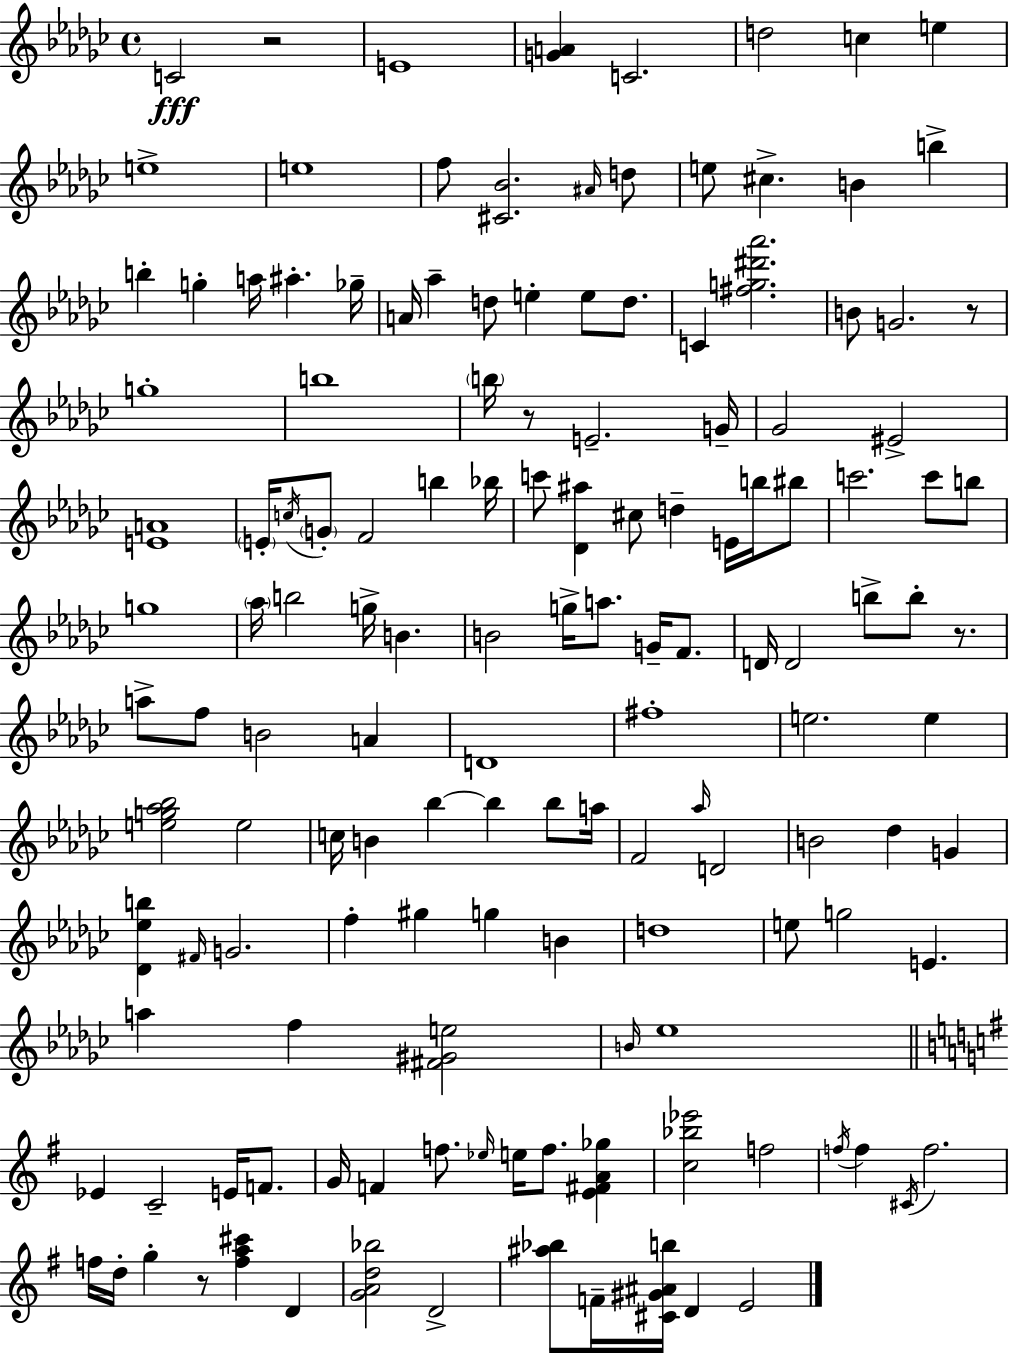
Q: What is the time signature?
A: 4/4